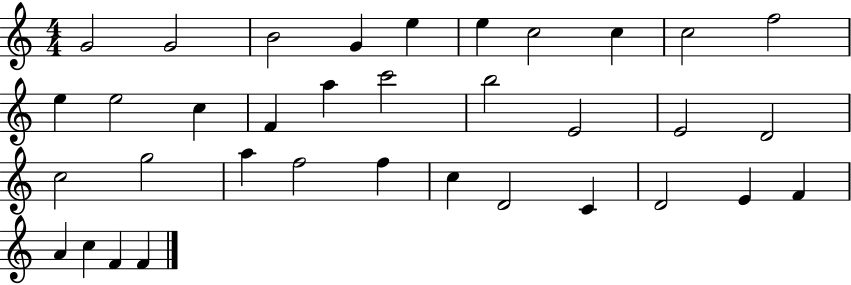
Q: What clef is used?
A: treble